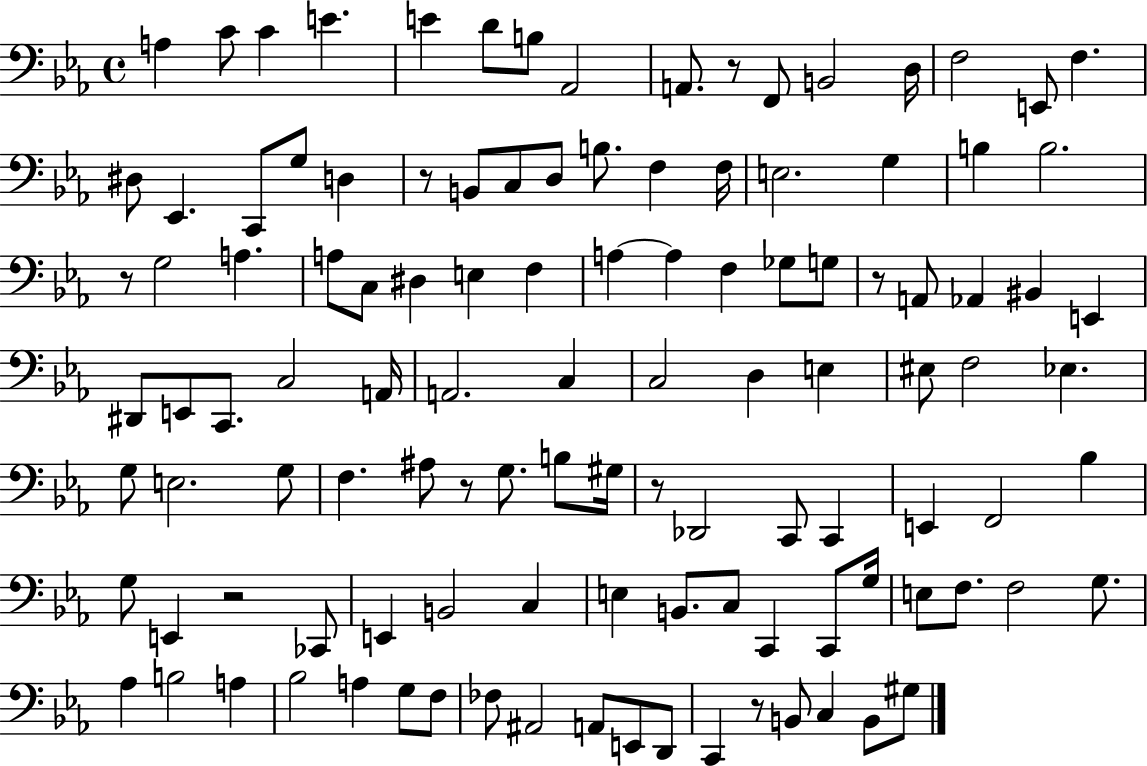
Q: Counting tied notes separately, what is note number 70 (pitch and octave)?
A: C2